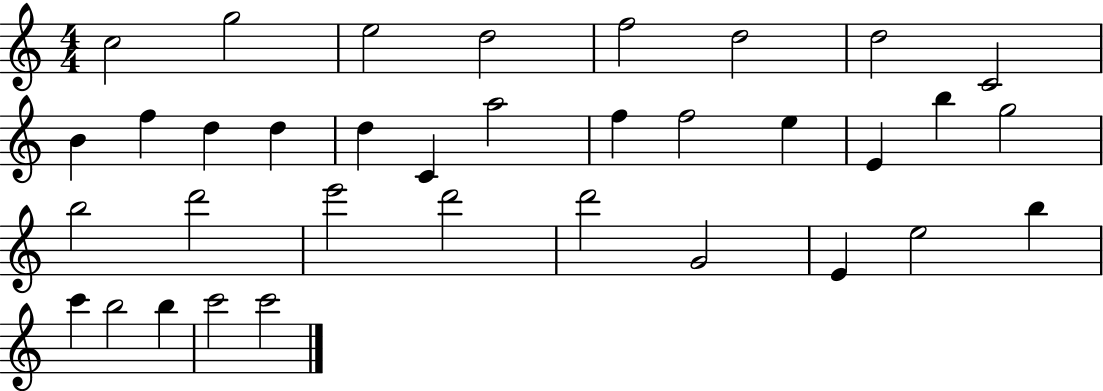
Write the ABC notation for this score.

X:1
T:
M:4/4
L:1/8
K:C
c4 g4 | e4 d4 | f4 d4 | d4 C4 |
B2 f2 d2 d2 | d2 C2 a4 | f2 f4 e2 | E2 b2 g4 |
b4 d'4 | e'4 d'4 | d'4 G4 | E2 e4 b2 |
c'2 b4 b2 | c'4 c'4 |]